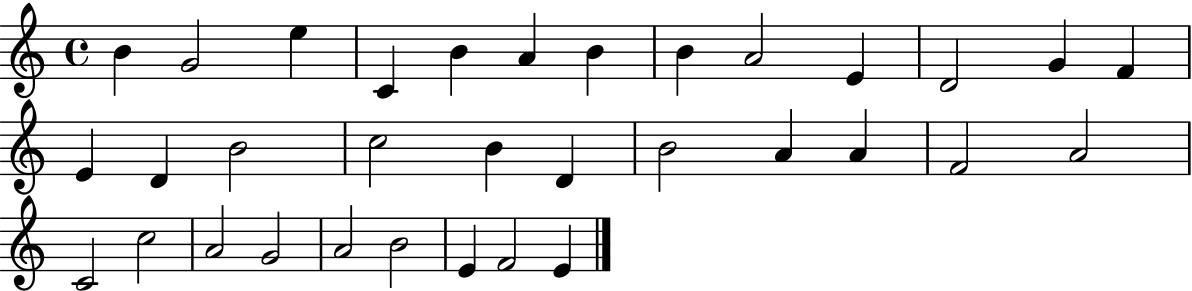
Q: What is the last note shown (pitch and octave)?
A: E4